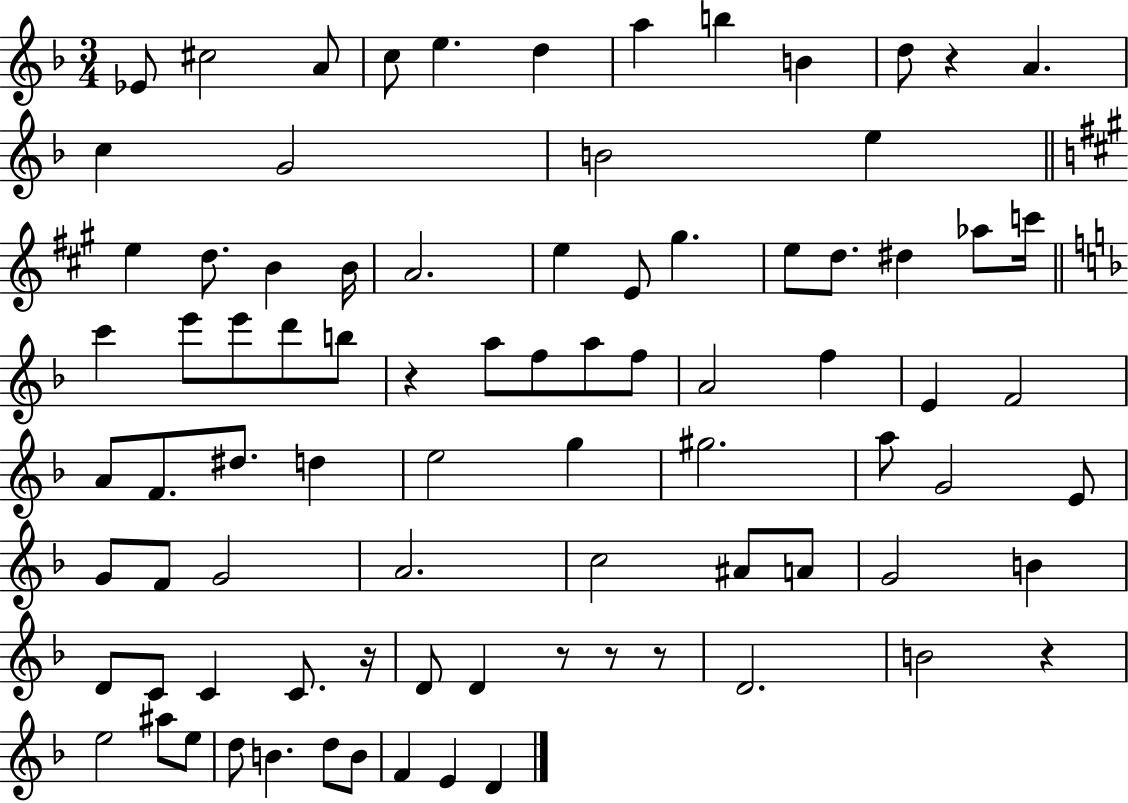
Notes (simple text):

Eb4/e C#5/h A4/e C5/e E5/q. D5/q A5/q B5/q B4/q D5/e R/q A4/q. C5/q G4/h B4/h E5/q E5/q D5/e. B4/q B4/s A4/h. E5/q E4/e G#5/q. E5/e D5/e. D#5/q Ab5/e C6/s C6/q E6/e E6/e D6/e B5/e R/q A5/e F5/e A5/e F5/e A4/h F5/q E4/q F4/h A4/e F4/e. D#5/e. D5/q E5/h G5/q G#5/h. A5/e G4/h E4/e G4/e F4/e G4/h A4/h. C5/h A#4/e A4/e G4/h B4/q D4/e C4/e C4/q C4/e. R/s D4/e D4/q R/e R/e R/e D4/h. B4/h R/q E5/h A#5/e E5/e D5/e B4/q. D5/e B4/e F4/q E4/q D4/q